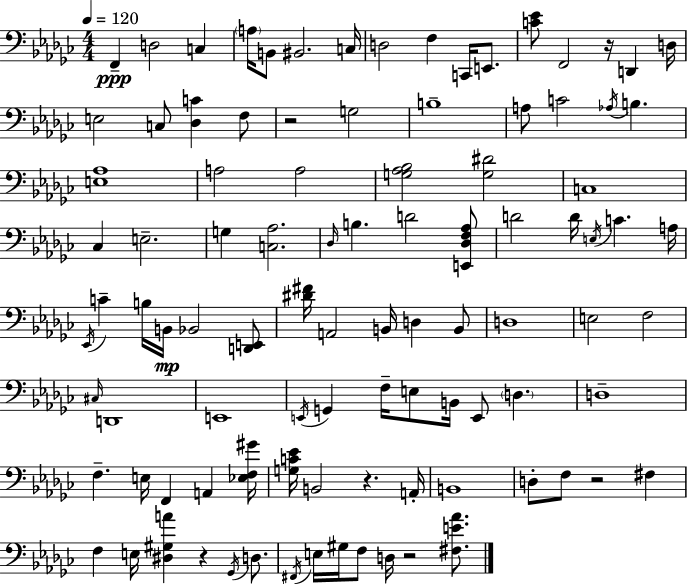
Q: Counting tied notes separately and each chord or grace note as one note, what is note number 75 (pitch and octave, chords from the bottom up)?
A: [G3,C4,Eb4]